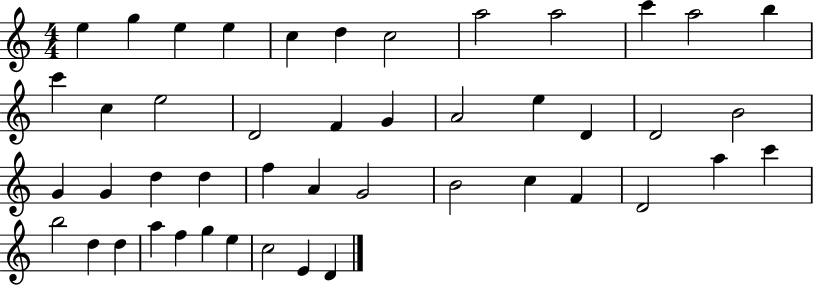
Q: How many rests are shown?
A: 0